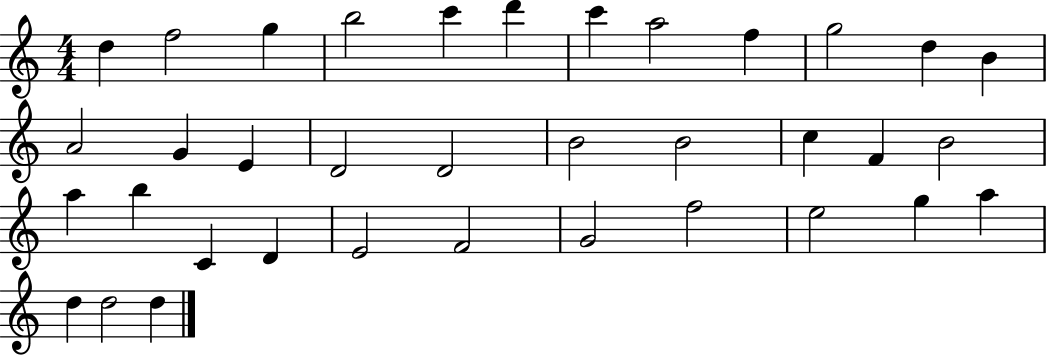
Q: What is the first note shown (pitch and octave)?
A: D5